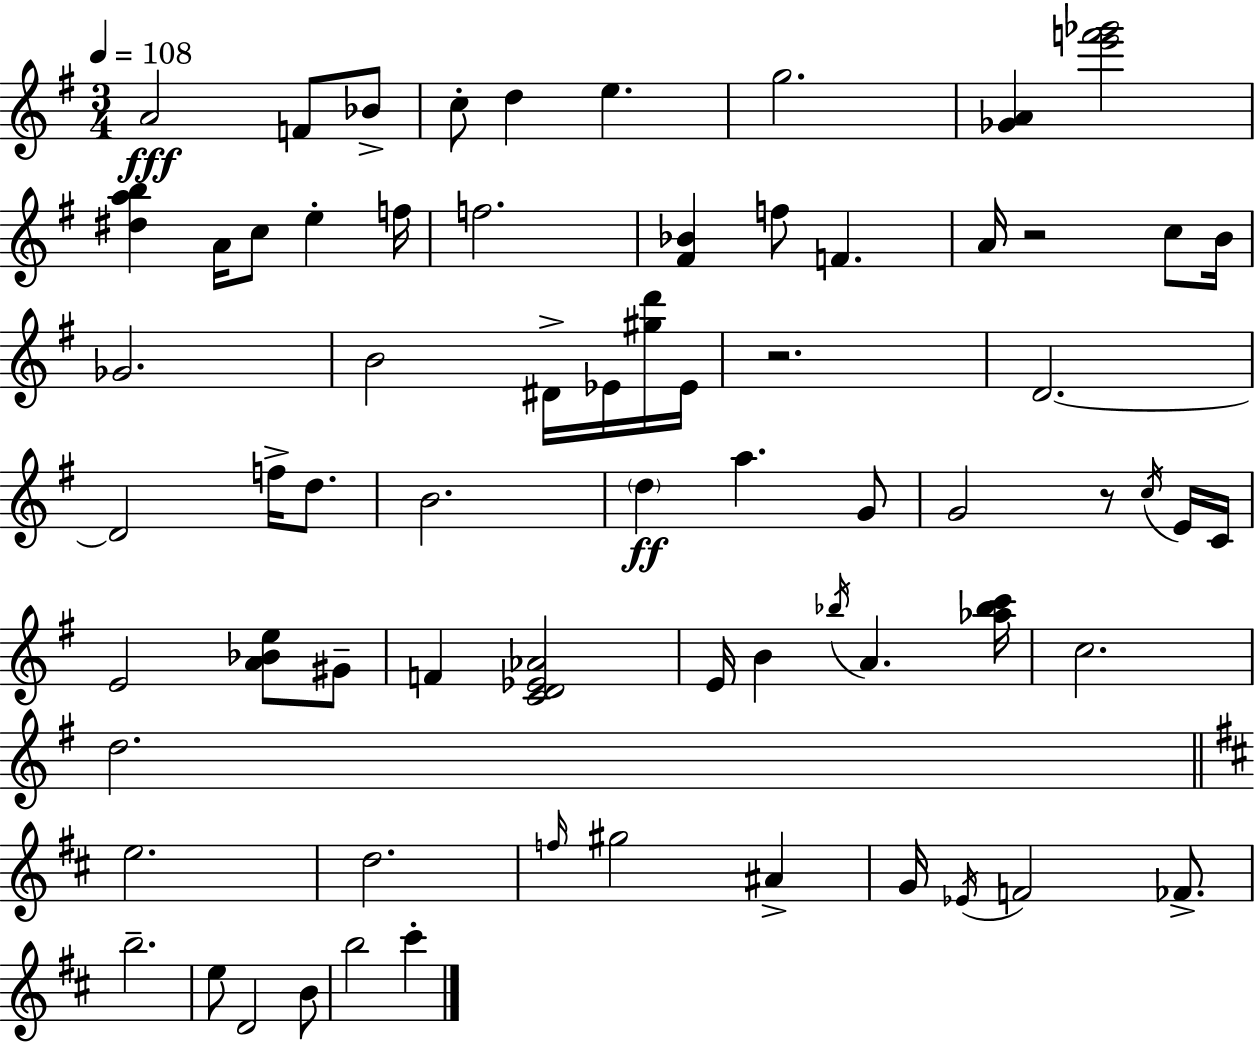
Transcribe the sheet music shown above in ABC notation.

X:1
T:
M:3/4
L:1/8
Q:1/4=108
K:G
!fff!A4 =F !accent!_B | .c d2 e3 | g6 | [_GA]2 [e'=f'_g']4 |
[^dab]2 A/2 c .e2 =f/2 | =f6 | [F_B]2 =f =F3 | A/2 z4 c B/2 |
_G6 | B4 !accent!^D/2 _E/2 [^g=d']/2 _E/2 | z6 | D6- |
D4 !accent!=f/2 d3/2 | B6 | !ff!d2 a3 G | G4 z {/c/2} E/2 C/2 |
E4 [A_Be] !tenuto!^G | =F2 [CD_E_A]4 | E/2 B2 {/_b/2} A3 [_a_bc']/2 | c6 |
d6 ||
K:D
e6 | d6 | {=f/2} ^g4 !accent!^A2 | G/2 {/_E/2} =F4 !accent!_F3/2 |
!tenuto!b6 | e D4 B | b4 .c'2 |]